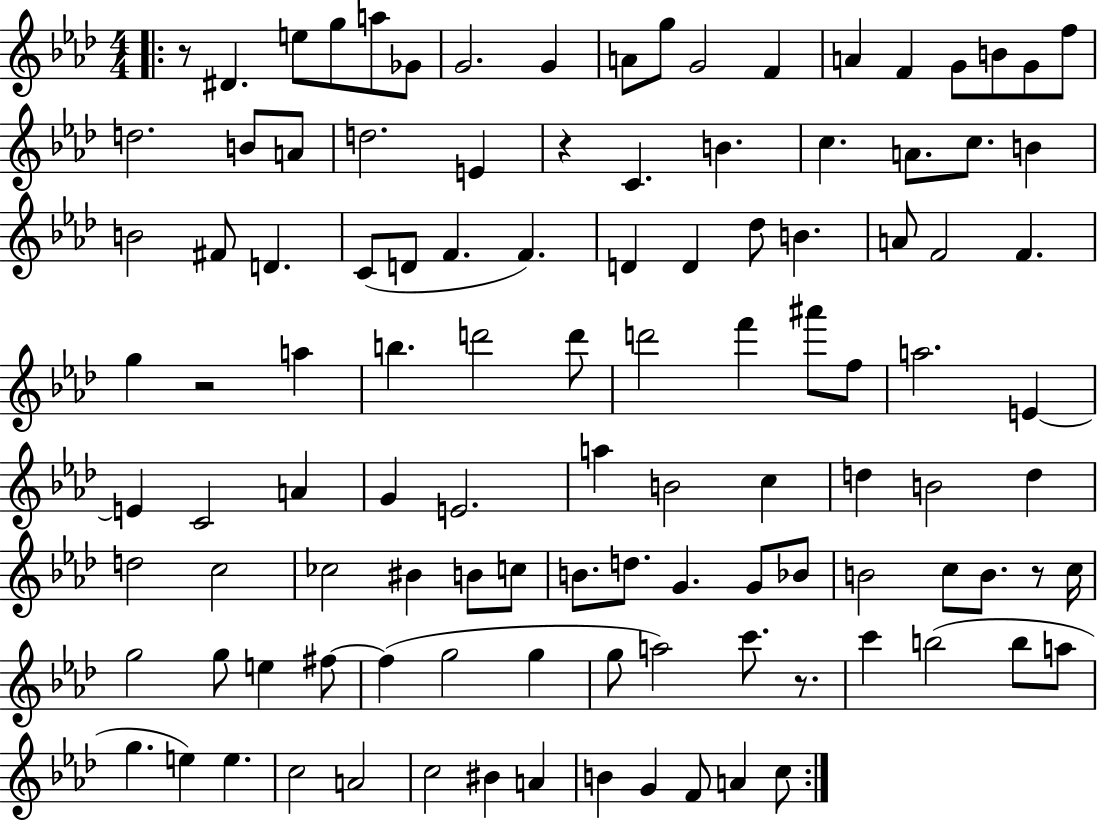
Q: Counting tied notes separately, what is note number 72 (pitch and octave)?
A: D5